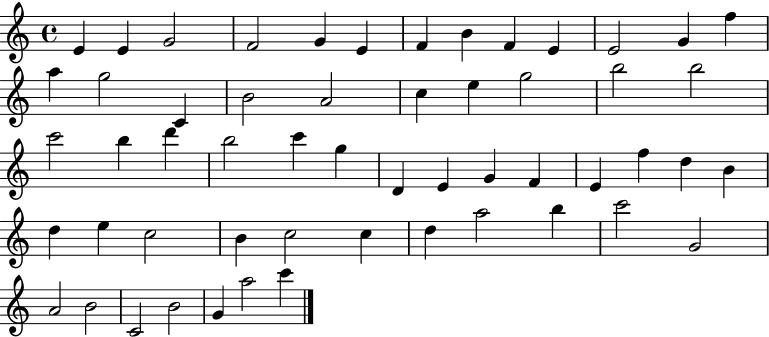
{
  \clef treble
  \time 4/4
  \defaultTimeSignature
  \key c \major
  e'4 e'4 g'2 | f'2 g'4 e'4 | f'4 b'4 f'4 e'4 | e'2 g'4 f''4 | \break a''4 g''2 c'4 | b'2 a'2 | c''4 e''4 g''2 | b''2 b''2 | \break c'''2 b''4 d'''4 | b''2 c'''4 g''4 | d'4 e'4 g'4 f'4 | e'4 f''4 d''4 b'4 | \break d''4 e''4 c''2 | b'4 c''2 c''4 | d''4 a''2 b''4 | c'''2 g'2 | \break a'2 b'2 | c'2 b'2 | g'4 a''2 c'''4 | \bar "|."
}